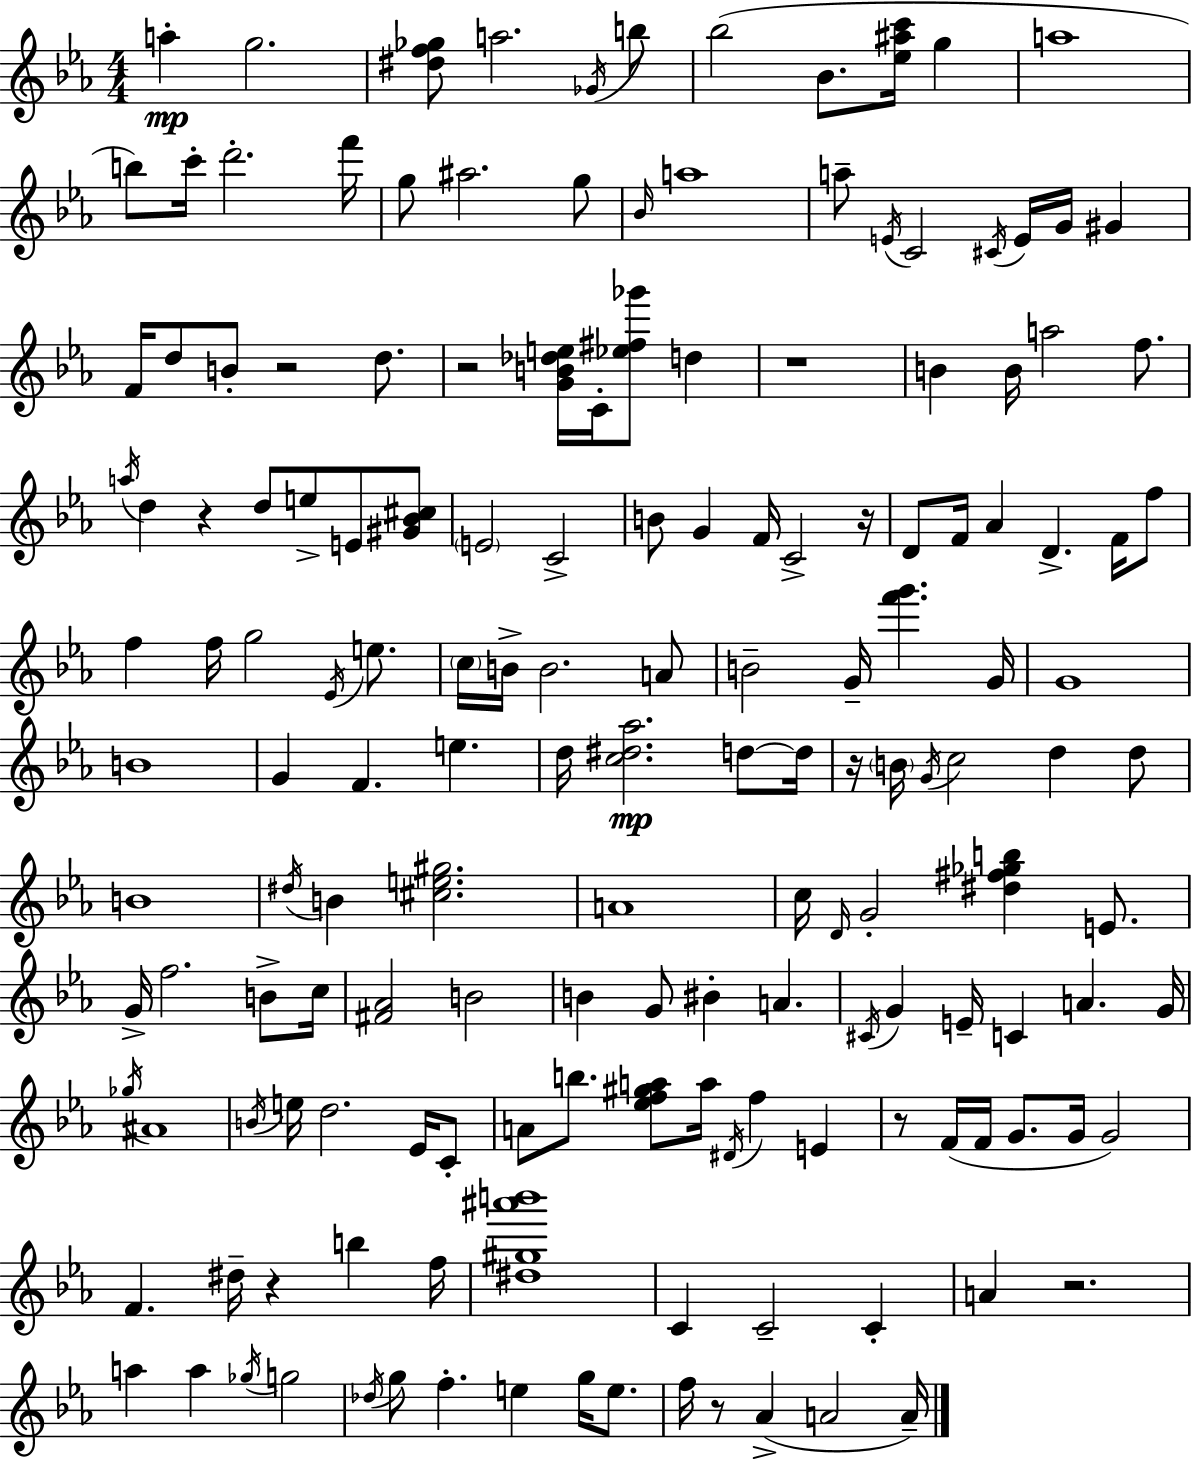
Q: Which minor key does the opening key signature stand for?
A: C minor